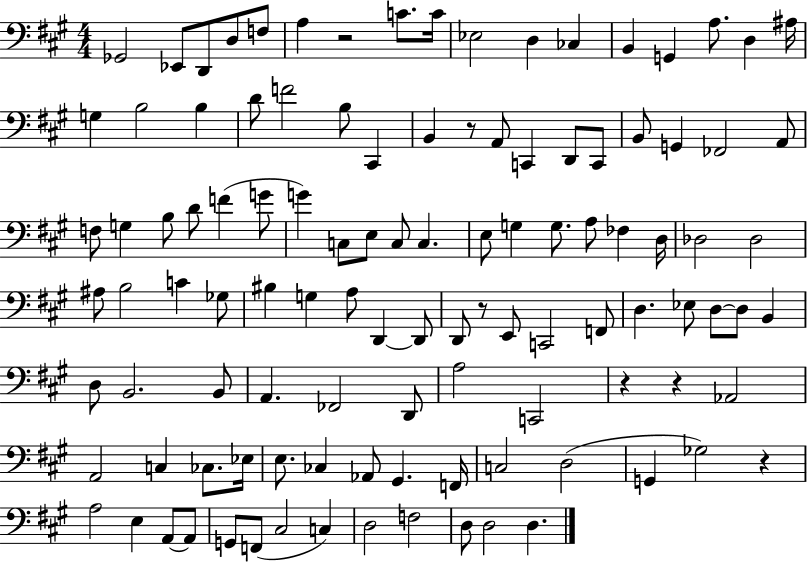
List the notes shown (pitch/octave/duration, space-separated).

Gb2/h Eb2/e D2/e D3/e F3/e A3/q R/h C4/e. C4/s Eb3/h D3/q Cb3/q B2/q G2/q A3/e. D3/q A#3/s G3/q B3/h B3/q D4/e F4/h B3/e C#2/q B2/q R/e A2/e C2/q D2/e C2/e B2/e G2/q Fb2/h A2/e F3/e G3/q B3/e D4/e F4/q G4/e G4/q C3/e E3/e C3/e C3/q. E3/e G3/q G3/e. A3/e Fb3/q D3/s Db3/h Db3/h A#3/e B3/h C4/q Gb3/e B#3/q G3/q A3/e D2/q D2/e D2/e R/e E2/e C2/h F2/e D3/q. Eb3/e D3/e D3/e B2/q D3/e B2/h. B2/e A2/q. Fb2/h D2/e A3/h C2/h R/q R/q Ab2/h A2/h C3/q Cb3/e. Eb3/s E3/e. Cb3/q Ab2/e G#2/q. F2/s C3/h D3/h G2/q Gb3/h R/q A3/h E3/q A2/e A2/e G2/e F2/e C#3/h C3/q D3/h F3/h D3/e D3/h D3/q.